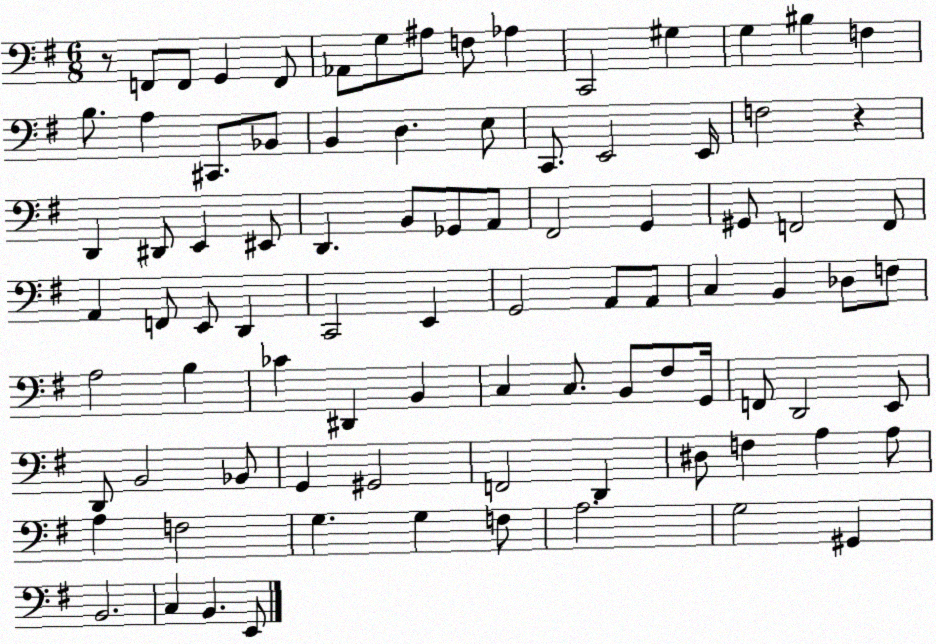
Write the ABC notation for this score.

X:1
T:
M:6/8
L:1/8
K:G clef=bass
z =F,, =F,, G,,2 =F,, | _A,, G, ^A, =F, _A,2 | C,,4 ^G,2 | G,2 ^B,2 =F,2 |
B,3/2 A,2 ^C,,3/2 _B,, | B,,2 D,3 E, | C,,3/2 E,,4 E,,/2 | =F,4 z2 |
D,,2 ^D,, E,,2 ^E,, | D,,3 B,, _G,, A,, | F,,4 G,,2 | ^G,, =F,,4 =F,, |
A,,2 =F,, E,, D,,2 | C,,4 E,,2 | G,,4 A,, A,, | C,2 B,,2 _D, =F, |
A,4 B,2 | _C2 ^D,,2 B,,2 | C,2 C,3/2 B,, F, G,,/2 | =F,, D,,4 E,, |
D,, B,,4 _B,, | G,,2 ^G,,4 | =F,,4 D,,2 | ^D, =F,2 A,2 A, |
A,2 =F,4 | G,3 G,2 =F, | A,6 | G,4 ^G,,2 |
B,,6 | C,2 B,,3 E,, |]